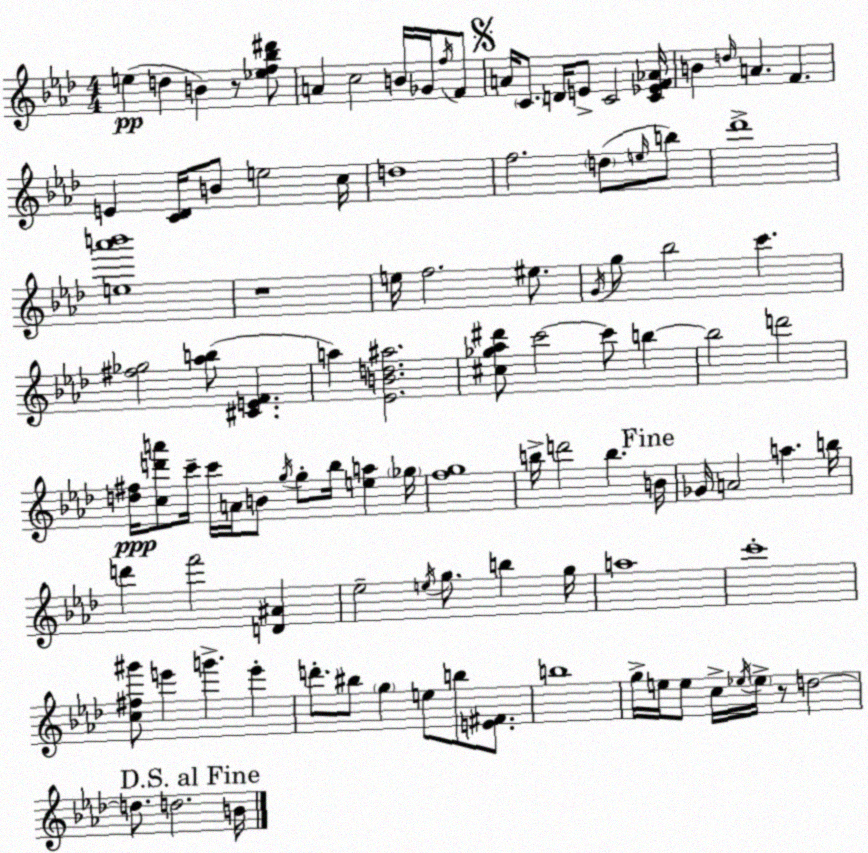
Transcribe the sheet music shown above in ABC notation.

X:1
T:
M:4/4
L:1/8
K:Ab
(!pp!=e2 =d2 =B2) z [_ef_b^d'] | =A2 c4 =B/2 _G/2 {/f/2} F !segno!| =A/2 C3/2 =D/2 !accent!=E C4 [C_EF_A]/2 | =B2 {=d/2} =A3 F3 |
=E2 [CD]/2 =B =e4 c/2 | =d8 | f6 (=d {=e/2} =b) | !accent!d'8 |
[=ea'=b']8 | z8 | =e/2 f6 ^e3/2 | {/G/2} g b4 c'3 |
[^f_g]4 ([a=b] [^C=E=F]3 | =a2) [E=B=d^a]6 | [^c_ga^d'] =c'4- =c' =b2- | =b4 =d'4 |
!ppp![=d^f]/2 [c=d'=a'] !tenuto!c'/2 c'/2 =A/2 =B {/g/2} .g _b/2 [=e=a]2 _g/2 | [fg]8 | !accent!=b/2 =d'4 =b3 =B/2 "^Fine"| _G/2 =A4 =a3 =b/2 |
=d'2 f'4 [=D^A]2 | !tenuto!e4 {/=e/2} g3/2 =b2 g/2 | =a8 | .c'8 |
[c^f^g'] =e'2 !accent!=g'3 .=e'2 | .=d'3/2 ^b g2 =e =b [=E^F]3/2 | =b8 | !accent!g/2 =e/2 =e !accent!c/2 {/_e/2} !accent!_e/2 z =d4- |
=d3/2 =d6 =B/2 "^D.S. al Fine"|]